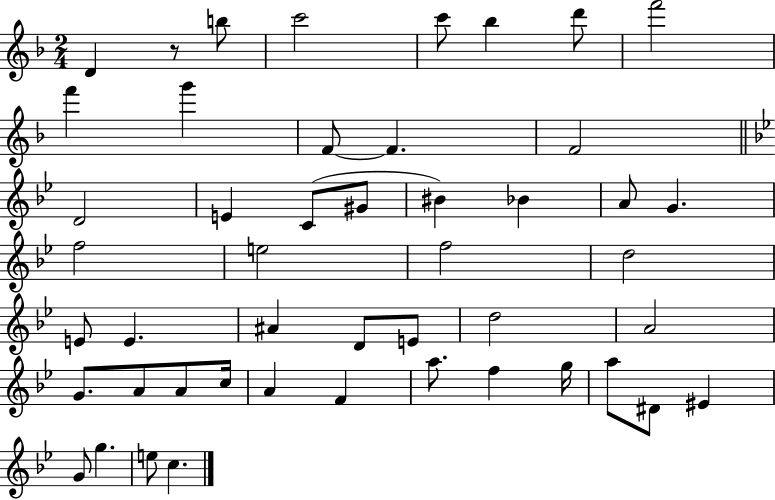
D4/q R/e B5/e C6/h C6/e Bb5/q D6/e F6/h F6/q G6/q F4/e F4/q. F4/h D4/h E4/q C4/e G#4/e B#4/q Bb4/q A4/e G4/q. F5/h E5/h F5/h D5/h E4/e E4/q. A#4/q D4/e E4/e D5/h A4/h G4/e. A4/e A4/e C5/s A4/q F4/q A5/e. F5/q G5/s A5/e D#4/e E#4/q G4/e G5/q. E5/e C5/q.